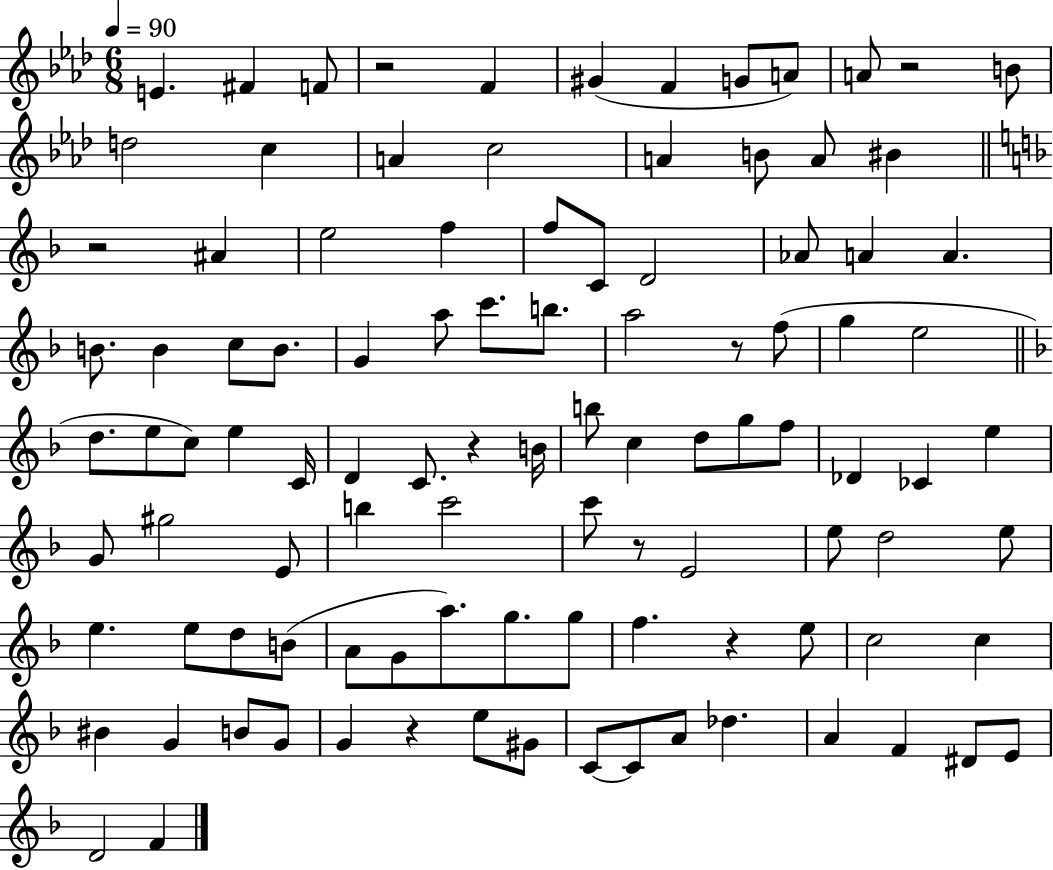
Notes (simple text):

E4/q. F#4/q F4/e R/h F4/q G#4/q F4/q G4/e A4/e A4/e R/h B4/e D5/h C5/q A4/q C5/h A4/q B4/e A4/e B#4/q R/h A#4/q E5/h F5/q F5/e C4/e D4/h Ab4/e A4/q A4/q. B4/e. B4/q C5/e B4/e. G4/q A5/e C6/e. B5/e. A5/h R/e F5/e G5/q E5/h D5/e. E5/e C5/e E5/q C4/s D4/q C4/e. R/q B4/s B5/e C5/q D5/e G5/e F5/e Db4/q Cb4/q E5/q G4/e G#5/h E4/e B5/q C6/h C6/e R/e E4/h E5/e D5/h E5/e E5/q. E5/e D5/e B4/e A4/e G4/e A5/e. G5/e. G5/e F5/q. R/q E5/e C5/h C5/q B#4/q G4/q B4/e G4/e G4/q R/q E5/e G#4/e C4/e C4/e A4/e Db5/q. A4/q F4/q D#4/e E4/e D4/h F4/q